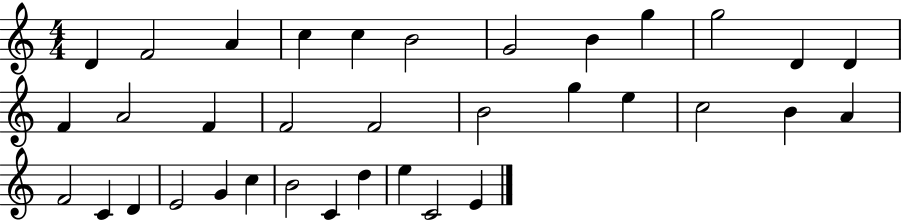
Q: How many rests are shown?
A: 0